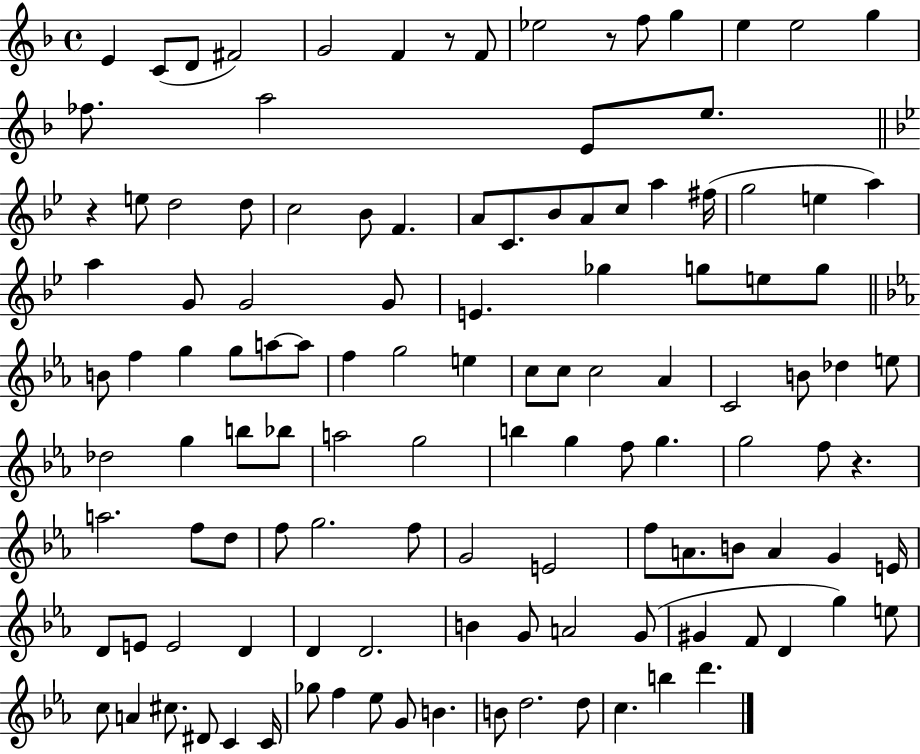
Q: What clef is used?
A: treble